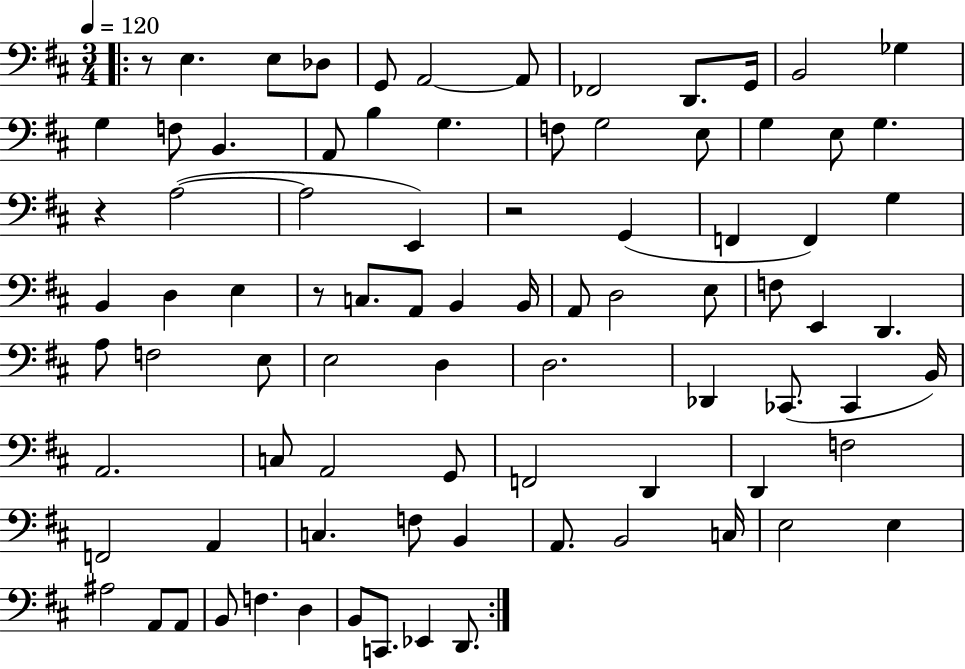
{
  \clef bass
  \numericTimeSignature
  \time 3/4
  \key d \major
  \tempo 4 = 120
  \repeat volta 2 { \bar ".|:" r8 e4. e8 des8 | g,8 a,2~ a,8 | fes,2 d,8. g,16 | b,2 ges4 | \break g4 f8 b,4. | a,8 b4 g4. | f8 g2 e8 | g4 e8 g4. | \break r4 a2~( | a2 e,4) | r2 g,4( | f,4 f,4) g4 | \break b,4 d4 e4 | r8 c8. a,8 b,4 b,16 | a,8 d2 e8 | f8 e,4 d,4. | \break a8 f2 e8 | e2 d4 | d2. | des,4 ces,8.( ces,4 b,16) | \break a,2. | c8 a,2 g,8 | f,2 d,4 | d,4 f2 | \break f,2 a,4 | c4. f8 b,4 | a,8. b,2 c16 | e2 e4 | \break ais2 a,8 a,8 | b,8 f4. d4 | b,8 c,8. ees,4 d,8. | }
}